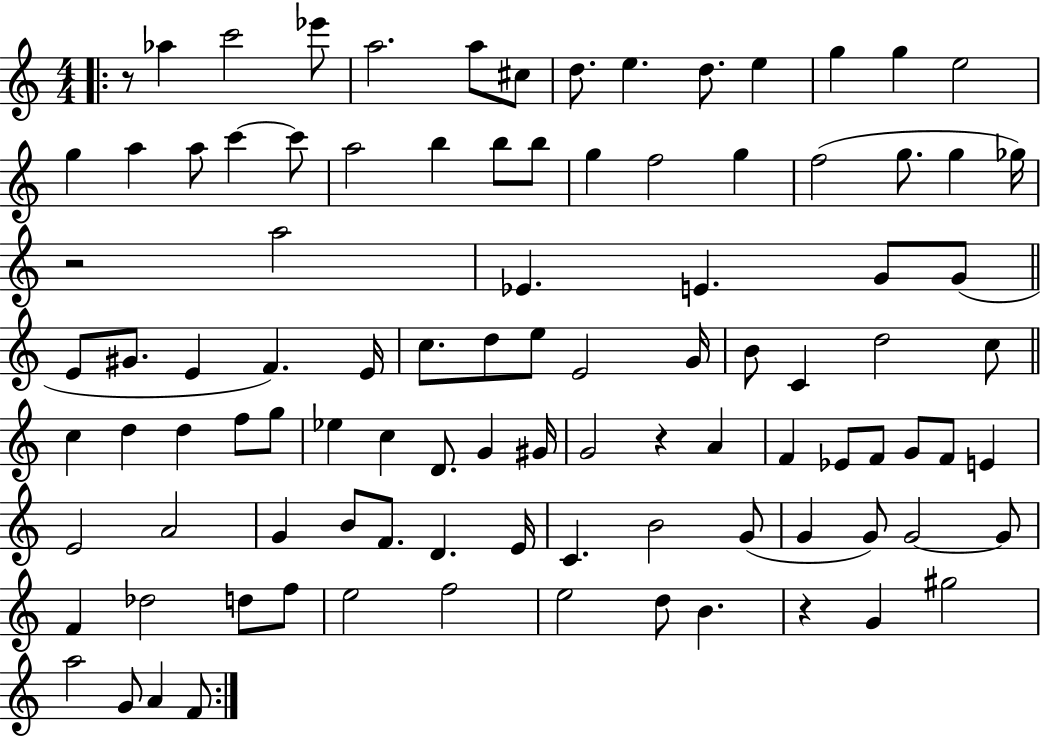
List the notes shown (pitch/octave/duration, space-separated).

R/e Ab5/q C6/h Eb6/e A5/h. A5/e C#5/e D5/e. E5/q. D5/e. E5/q G5/q G5/q E5/h G5/q A5/q A5/e C6/q C6/e A5/h B5/q B5/e B5/e G5/q F5/h G5/q F5/h G5/e. G5/q Gb5/s R/h A5/h Eb4/q. E4/q. G4/e G4/e E4/e G#4/e. E4/q F4/q. E4/s C5/e. D5/e E5/e E4/h G4/s B4/e C4/q D5/h C5/e C5/q D5/q D5/q F5/e G5/e Eb5/q C5/q D4/e. G4/q G#4/s G4/h R/q A4/q F4/q Eb4/e F4/e G4/e F4/e E4/q E4/h A4/h G4/q B4/e F4/e. D4/q. E4/s C4/q. B4/h G4/e G4/q G4/e G4/h G4/e F4/q Db5/h D5/e F5/e E5/h F5/h E5/h D5/e B4/q. R/q G4/q G#5/h A5/h G4/e A4/q F4/e